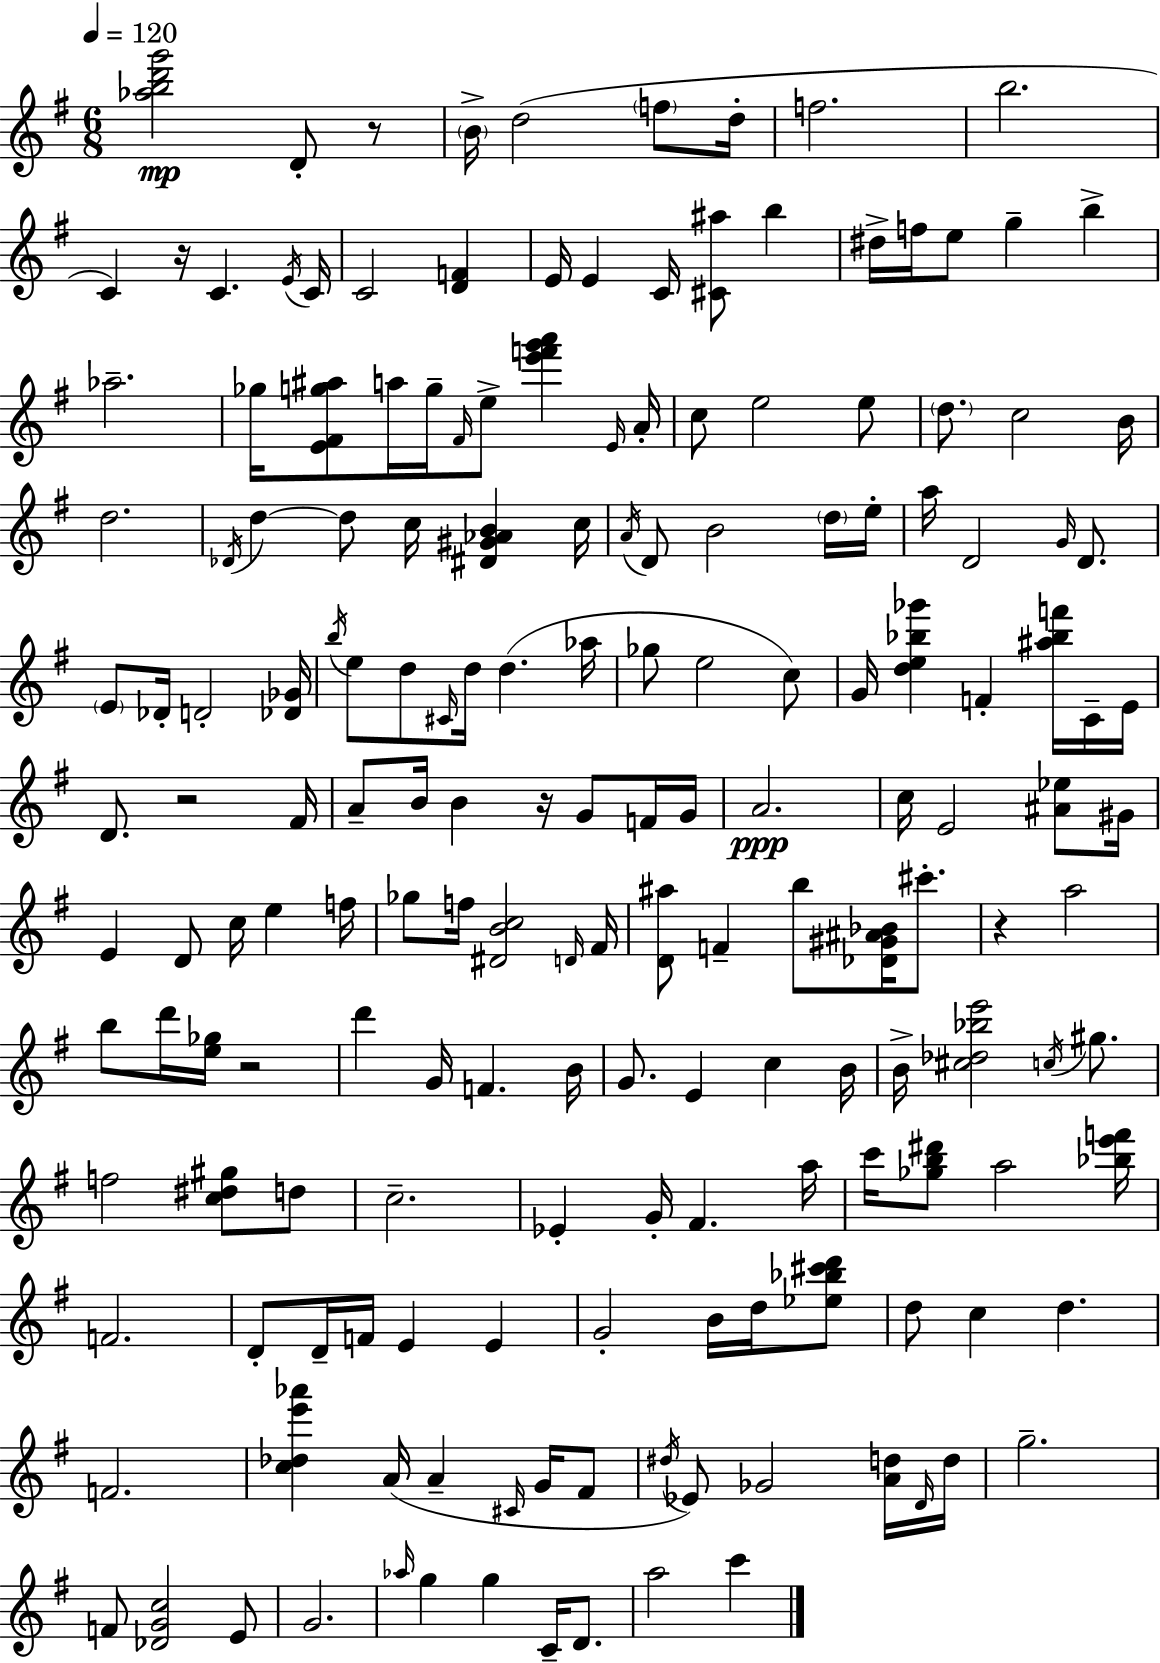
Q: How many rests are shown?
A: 6